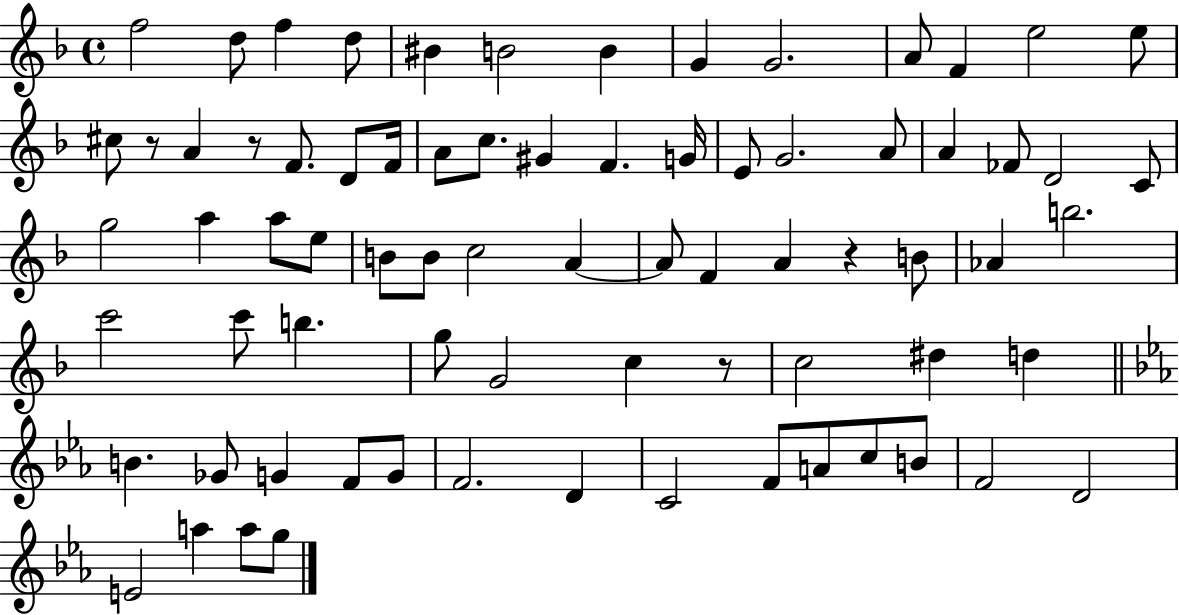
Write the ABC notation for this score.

X:1
T:
M:C
L:1/8
K:F
f4 d f2 d | ^B2 =B4 =B2 | G2 G6 | A F2 e4 e |
^c z A2 z F3/2 D F/2 | A c3/2 ^G2 F3 =G/2 | E G6 A | A2 _F D4 C |
g4 a2 a e | =B =B c4 A2- | A F2 A2 z2 =B | _A2 =b6 |
c'4 c' =b3 | g G4 c2 z | c4 ^d2 =d2 ||
K:Cm
=B3 _G =G2 F =G | F6 D2 | C4 F =A c =B | F4 D4 |
=E4 =a2 =a g |]